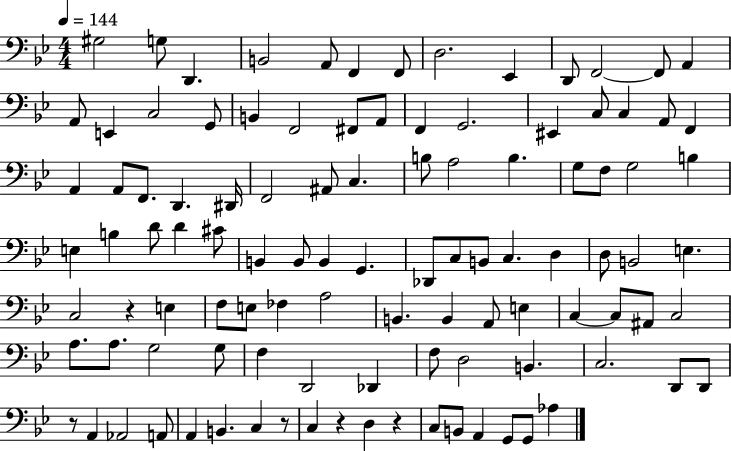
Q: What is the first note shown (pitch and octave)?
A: G#3